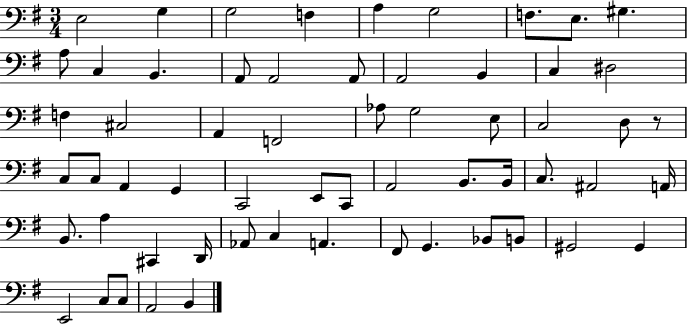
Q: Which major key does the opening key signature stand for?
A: G major